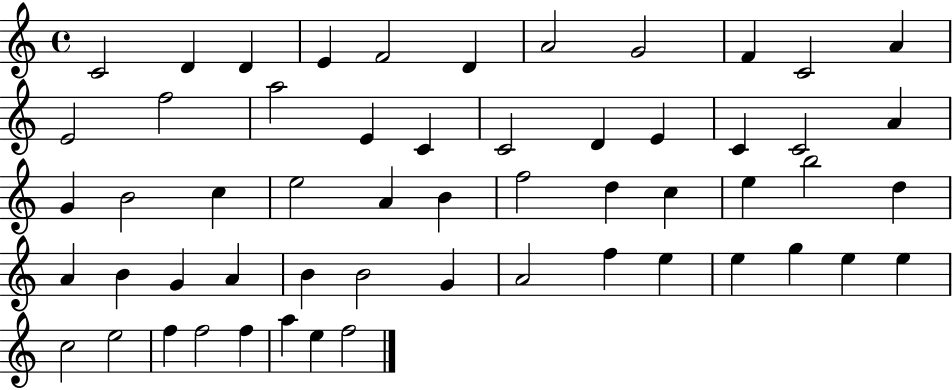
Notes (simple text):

C4/h D4/q D4/q E4/q F4/h D4/q A4/h G4/h F4/q C4/h A4/q E4/h F5/h A5/h E4/q C4/q C4/h D4/q E4/q C4/q C4/h A4/q G4/q B4/h C5/q E5/h A4/q B4/q F5/h D5/q C5/q E5/q B5/h D5/q A4/q B4/q G4/q A4/q B4/q B4/h G4/q A4/h F5/q E5/q E5/q G5/q E5/q E5/q C5/h E5/h F5/q F5/h F5/q A5/q E5/q F5/h